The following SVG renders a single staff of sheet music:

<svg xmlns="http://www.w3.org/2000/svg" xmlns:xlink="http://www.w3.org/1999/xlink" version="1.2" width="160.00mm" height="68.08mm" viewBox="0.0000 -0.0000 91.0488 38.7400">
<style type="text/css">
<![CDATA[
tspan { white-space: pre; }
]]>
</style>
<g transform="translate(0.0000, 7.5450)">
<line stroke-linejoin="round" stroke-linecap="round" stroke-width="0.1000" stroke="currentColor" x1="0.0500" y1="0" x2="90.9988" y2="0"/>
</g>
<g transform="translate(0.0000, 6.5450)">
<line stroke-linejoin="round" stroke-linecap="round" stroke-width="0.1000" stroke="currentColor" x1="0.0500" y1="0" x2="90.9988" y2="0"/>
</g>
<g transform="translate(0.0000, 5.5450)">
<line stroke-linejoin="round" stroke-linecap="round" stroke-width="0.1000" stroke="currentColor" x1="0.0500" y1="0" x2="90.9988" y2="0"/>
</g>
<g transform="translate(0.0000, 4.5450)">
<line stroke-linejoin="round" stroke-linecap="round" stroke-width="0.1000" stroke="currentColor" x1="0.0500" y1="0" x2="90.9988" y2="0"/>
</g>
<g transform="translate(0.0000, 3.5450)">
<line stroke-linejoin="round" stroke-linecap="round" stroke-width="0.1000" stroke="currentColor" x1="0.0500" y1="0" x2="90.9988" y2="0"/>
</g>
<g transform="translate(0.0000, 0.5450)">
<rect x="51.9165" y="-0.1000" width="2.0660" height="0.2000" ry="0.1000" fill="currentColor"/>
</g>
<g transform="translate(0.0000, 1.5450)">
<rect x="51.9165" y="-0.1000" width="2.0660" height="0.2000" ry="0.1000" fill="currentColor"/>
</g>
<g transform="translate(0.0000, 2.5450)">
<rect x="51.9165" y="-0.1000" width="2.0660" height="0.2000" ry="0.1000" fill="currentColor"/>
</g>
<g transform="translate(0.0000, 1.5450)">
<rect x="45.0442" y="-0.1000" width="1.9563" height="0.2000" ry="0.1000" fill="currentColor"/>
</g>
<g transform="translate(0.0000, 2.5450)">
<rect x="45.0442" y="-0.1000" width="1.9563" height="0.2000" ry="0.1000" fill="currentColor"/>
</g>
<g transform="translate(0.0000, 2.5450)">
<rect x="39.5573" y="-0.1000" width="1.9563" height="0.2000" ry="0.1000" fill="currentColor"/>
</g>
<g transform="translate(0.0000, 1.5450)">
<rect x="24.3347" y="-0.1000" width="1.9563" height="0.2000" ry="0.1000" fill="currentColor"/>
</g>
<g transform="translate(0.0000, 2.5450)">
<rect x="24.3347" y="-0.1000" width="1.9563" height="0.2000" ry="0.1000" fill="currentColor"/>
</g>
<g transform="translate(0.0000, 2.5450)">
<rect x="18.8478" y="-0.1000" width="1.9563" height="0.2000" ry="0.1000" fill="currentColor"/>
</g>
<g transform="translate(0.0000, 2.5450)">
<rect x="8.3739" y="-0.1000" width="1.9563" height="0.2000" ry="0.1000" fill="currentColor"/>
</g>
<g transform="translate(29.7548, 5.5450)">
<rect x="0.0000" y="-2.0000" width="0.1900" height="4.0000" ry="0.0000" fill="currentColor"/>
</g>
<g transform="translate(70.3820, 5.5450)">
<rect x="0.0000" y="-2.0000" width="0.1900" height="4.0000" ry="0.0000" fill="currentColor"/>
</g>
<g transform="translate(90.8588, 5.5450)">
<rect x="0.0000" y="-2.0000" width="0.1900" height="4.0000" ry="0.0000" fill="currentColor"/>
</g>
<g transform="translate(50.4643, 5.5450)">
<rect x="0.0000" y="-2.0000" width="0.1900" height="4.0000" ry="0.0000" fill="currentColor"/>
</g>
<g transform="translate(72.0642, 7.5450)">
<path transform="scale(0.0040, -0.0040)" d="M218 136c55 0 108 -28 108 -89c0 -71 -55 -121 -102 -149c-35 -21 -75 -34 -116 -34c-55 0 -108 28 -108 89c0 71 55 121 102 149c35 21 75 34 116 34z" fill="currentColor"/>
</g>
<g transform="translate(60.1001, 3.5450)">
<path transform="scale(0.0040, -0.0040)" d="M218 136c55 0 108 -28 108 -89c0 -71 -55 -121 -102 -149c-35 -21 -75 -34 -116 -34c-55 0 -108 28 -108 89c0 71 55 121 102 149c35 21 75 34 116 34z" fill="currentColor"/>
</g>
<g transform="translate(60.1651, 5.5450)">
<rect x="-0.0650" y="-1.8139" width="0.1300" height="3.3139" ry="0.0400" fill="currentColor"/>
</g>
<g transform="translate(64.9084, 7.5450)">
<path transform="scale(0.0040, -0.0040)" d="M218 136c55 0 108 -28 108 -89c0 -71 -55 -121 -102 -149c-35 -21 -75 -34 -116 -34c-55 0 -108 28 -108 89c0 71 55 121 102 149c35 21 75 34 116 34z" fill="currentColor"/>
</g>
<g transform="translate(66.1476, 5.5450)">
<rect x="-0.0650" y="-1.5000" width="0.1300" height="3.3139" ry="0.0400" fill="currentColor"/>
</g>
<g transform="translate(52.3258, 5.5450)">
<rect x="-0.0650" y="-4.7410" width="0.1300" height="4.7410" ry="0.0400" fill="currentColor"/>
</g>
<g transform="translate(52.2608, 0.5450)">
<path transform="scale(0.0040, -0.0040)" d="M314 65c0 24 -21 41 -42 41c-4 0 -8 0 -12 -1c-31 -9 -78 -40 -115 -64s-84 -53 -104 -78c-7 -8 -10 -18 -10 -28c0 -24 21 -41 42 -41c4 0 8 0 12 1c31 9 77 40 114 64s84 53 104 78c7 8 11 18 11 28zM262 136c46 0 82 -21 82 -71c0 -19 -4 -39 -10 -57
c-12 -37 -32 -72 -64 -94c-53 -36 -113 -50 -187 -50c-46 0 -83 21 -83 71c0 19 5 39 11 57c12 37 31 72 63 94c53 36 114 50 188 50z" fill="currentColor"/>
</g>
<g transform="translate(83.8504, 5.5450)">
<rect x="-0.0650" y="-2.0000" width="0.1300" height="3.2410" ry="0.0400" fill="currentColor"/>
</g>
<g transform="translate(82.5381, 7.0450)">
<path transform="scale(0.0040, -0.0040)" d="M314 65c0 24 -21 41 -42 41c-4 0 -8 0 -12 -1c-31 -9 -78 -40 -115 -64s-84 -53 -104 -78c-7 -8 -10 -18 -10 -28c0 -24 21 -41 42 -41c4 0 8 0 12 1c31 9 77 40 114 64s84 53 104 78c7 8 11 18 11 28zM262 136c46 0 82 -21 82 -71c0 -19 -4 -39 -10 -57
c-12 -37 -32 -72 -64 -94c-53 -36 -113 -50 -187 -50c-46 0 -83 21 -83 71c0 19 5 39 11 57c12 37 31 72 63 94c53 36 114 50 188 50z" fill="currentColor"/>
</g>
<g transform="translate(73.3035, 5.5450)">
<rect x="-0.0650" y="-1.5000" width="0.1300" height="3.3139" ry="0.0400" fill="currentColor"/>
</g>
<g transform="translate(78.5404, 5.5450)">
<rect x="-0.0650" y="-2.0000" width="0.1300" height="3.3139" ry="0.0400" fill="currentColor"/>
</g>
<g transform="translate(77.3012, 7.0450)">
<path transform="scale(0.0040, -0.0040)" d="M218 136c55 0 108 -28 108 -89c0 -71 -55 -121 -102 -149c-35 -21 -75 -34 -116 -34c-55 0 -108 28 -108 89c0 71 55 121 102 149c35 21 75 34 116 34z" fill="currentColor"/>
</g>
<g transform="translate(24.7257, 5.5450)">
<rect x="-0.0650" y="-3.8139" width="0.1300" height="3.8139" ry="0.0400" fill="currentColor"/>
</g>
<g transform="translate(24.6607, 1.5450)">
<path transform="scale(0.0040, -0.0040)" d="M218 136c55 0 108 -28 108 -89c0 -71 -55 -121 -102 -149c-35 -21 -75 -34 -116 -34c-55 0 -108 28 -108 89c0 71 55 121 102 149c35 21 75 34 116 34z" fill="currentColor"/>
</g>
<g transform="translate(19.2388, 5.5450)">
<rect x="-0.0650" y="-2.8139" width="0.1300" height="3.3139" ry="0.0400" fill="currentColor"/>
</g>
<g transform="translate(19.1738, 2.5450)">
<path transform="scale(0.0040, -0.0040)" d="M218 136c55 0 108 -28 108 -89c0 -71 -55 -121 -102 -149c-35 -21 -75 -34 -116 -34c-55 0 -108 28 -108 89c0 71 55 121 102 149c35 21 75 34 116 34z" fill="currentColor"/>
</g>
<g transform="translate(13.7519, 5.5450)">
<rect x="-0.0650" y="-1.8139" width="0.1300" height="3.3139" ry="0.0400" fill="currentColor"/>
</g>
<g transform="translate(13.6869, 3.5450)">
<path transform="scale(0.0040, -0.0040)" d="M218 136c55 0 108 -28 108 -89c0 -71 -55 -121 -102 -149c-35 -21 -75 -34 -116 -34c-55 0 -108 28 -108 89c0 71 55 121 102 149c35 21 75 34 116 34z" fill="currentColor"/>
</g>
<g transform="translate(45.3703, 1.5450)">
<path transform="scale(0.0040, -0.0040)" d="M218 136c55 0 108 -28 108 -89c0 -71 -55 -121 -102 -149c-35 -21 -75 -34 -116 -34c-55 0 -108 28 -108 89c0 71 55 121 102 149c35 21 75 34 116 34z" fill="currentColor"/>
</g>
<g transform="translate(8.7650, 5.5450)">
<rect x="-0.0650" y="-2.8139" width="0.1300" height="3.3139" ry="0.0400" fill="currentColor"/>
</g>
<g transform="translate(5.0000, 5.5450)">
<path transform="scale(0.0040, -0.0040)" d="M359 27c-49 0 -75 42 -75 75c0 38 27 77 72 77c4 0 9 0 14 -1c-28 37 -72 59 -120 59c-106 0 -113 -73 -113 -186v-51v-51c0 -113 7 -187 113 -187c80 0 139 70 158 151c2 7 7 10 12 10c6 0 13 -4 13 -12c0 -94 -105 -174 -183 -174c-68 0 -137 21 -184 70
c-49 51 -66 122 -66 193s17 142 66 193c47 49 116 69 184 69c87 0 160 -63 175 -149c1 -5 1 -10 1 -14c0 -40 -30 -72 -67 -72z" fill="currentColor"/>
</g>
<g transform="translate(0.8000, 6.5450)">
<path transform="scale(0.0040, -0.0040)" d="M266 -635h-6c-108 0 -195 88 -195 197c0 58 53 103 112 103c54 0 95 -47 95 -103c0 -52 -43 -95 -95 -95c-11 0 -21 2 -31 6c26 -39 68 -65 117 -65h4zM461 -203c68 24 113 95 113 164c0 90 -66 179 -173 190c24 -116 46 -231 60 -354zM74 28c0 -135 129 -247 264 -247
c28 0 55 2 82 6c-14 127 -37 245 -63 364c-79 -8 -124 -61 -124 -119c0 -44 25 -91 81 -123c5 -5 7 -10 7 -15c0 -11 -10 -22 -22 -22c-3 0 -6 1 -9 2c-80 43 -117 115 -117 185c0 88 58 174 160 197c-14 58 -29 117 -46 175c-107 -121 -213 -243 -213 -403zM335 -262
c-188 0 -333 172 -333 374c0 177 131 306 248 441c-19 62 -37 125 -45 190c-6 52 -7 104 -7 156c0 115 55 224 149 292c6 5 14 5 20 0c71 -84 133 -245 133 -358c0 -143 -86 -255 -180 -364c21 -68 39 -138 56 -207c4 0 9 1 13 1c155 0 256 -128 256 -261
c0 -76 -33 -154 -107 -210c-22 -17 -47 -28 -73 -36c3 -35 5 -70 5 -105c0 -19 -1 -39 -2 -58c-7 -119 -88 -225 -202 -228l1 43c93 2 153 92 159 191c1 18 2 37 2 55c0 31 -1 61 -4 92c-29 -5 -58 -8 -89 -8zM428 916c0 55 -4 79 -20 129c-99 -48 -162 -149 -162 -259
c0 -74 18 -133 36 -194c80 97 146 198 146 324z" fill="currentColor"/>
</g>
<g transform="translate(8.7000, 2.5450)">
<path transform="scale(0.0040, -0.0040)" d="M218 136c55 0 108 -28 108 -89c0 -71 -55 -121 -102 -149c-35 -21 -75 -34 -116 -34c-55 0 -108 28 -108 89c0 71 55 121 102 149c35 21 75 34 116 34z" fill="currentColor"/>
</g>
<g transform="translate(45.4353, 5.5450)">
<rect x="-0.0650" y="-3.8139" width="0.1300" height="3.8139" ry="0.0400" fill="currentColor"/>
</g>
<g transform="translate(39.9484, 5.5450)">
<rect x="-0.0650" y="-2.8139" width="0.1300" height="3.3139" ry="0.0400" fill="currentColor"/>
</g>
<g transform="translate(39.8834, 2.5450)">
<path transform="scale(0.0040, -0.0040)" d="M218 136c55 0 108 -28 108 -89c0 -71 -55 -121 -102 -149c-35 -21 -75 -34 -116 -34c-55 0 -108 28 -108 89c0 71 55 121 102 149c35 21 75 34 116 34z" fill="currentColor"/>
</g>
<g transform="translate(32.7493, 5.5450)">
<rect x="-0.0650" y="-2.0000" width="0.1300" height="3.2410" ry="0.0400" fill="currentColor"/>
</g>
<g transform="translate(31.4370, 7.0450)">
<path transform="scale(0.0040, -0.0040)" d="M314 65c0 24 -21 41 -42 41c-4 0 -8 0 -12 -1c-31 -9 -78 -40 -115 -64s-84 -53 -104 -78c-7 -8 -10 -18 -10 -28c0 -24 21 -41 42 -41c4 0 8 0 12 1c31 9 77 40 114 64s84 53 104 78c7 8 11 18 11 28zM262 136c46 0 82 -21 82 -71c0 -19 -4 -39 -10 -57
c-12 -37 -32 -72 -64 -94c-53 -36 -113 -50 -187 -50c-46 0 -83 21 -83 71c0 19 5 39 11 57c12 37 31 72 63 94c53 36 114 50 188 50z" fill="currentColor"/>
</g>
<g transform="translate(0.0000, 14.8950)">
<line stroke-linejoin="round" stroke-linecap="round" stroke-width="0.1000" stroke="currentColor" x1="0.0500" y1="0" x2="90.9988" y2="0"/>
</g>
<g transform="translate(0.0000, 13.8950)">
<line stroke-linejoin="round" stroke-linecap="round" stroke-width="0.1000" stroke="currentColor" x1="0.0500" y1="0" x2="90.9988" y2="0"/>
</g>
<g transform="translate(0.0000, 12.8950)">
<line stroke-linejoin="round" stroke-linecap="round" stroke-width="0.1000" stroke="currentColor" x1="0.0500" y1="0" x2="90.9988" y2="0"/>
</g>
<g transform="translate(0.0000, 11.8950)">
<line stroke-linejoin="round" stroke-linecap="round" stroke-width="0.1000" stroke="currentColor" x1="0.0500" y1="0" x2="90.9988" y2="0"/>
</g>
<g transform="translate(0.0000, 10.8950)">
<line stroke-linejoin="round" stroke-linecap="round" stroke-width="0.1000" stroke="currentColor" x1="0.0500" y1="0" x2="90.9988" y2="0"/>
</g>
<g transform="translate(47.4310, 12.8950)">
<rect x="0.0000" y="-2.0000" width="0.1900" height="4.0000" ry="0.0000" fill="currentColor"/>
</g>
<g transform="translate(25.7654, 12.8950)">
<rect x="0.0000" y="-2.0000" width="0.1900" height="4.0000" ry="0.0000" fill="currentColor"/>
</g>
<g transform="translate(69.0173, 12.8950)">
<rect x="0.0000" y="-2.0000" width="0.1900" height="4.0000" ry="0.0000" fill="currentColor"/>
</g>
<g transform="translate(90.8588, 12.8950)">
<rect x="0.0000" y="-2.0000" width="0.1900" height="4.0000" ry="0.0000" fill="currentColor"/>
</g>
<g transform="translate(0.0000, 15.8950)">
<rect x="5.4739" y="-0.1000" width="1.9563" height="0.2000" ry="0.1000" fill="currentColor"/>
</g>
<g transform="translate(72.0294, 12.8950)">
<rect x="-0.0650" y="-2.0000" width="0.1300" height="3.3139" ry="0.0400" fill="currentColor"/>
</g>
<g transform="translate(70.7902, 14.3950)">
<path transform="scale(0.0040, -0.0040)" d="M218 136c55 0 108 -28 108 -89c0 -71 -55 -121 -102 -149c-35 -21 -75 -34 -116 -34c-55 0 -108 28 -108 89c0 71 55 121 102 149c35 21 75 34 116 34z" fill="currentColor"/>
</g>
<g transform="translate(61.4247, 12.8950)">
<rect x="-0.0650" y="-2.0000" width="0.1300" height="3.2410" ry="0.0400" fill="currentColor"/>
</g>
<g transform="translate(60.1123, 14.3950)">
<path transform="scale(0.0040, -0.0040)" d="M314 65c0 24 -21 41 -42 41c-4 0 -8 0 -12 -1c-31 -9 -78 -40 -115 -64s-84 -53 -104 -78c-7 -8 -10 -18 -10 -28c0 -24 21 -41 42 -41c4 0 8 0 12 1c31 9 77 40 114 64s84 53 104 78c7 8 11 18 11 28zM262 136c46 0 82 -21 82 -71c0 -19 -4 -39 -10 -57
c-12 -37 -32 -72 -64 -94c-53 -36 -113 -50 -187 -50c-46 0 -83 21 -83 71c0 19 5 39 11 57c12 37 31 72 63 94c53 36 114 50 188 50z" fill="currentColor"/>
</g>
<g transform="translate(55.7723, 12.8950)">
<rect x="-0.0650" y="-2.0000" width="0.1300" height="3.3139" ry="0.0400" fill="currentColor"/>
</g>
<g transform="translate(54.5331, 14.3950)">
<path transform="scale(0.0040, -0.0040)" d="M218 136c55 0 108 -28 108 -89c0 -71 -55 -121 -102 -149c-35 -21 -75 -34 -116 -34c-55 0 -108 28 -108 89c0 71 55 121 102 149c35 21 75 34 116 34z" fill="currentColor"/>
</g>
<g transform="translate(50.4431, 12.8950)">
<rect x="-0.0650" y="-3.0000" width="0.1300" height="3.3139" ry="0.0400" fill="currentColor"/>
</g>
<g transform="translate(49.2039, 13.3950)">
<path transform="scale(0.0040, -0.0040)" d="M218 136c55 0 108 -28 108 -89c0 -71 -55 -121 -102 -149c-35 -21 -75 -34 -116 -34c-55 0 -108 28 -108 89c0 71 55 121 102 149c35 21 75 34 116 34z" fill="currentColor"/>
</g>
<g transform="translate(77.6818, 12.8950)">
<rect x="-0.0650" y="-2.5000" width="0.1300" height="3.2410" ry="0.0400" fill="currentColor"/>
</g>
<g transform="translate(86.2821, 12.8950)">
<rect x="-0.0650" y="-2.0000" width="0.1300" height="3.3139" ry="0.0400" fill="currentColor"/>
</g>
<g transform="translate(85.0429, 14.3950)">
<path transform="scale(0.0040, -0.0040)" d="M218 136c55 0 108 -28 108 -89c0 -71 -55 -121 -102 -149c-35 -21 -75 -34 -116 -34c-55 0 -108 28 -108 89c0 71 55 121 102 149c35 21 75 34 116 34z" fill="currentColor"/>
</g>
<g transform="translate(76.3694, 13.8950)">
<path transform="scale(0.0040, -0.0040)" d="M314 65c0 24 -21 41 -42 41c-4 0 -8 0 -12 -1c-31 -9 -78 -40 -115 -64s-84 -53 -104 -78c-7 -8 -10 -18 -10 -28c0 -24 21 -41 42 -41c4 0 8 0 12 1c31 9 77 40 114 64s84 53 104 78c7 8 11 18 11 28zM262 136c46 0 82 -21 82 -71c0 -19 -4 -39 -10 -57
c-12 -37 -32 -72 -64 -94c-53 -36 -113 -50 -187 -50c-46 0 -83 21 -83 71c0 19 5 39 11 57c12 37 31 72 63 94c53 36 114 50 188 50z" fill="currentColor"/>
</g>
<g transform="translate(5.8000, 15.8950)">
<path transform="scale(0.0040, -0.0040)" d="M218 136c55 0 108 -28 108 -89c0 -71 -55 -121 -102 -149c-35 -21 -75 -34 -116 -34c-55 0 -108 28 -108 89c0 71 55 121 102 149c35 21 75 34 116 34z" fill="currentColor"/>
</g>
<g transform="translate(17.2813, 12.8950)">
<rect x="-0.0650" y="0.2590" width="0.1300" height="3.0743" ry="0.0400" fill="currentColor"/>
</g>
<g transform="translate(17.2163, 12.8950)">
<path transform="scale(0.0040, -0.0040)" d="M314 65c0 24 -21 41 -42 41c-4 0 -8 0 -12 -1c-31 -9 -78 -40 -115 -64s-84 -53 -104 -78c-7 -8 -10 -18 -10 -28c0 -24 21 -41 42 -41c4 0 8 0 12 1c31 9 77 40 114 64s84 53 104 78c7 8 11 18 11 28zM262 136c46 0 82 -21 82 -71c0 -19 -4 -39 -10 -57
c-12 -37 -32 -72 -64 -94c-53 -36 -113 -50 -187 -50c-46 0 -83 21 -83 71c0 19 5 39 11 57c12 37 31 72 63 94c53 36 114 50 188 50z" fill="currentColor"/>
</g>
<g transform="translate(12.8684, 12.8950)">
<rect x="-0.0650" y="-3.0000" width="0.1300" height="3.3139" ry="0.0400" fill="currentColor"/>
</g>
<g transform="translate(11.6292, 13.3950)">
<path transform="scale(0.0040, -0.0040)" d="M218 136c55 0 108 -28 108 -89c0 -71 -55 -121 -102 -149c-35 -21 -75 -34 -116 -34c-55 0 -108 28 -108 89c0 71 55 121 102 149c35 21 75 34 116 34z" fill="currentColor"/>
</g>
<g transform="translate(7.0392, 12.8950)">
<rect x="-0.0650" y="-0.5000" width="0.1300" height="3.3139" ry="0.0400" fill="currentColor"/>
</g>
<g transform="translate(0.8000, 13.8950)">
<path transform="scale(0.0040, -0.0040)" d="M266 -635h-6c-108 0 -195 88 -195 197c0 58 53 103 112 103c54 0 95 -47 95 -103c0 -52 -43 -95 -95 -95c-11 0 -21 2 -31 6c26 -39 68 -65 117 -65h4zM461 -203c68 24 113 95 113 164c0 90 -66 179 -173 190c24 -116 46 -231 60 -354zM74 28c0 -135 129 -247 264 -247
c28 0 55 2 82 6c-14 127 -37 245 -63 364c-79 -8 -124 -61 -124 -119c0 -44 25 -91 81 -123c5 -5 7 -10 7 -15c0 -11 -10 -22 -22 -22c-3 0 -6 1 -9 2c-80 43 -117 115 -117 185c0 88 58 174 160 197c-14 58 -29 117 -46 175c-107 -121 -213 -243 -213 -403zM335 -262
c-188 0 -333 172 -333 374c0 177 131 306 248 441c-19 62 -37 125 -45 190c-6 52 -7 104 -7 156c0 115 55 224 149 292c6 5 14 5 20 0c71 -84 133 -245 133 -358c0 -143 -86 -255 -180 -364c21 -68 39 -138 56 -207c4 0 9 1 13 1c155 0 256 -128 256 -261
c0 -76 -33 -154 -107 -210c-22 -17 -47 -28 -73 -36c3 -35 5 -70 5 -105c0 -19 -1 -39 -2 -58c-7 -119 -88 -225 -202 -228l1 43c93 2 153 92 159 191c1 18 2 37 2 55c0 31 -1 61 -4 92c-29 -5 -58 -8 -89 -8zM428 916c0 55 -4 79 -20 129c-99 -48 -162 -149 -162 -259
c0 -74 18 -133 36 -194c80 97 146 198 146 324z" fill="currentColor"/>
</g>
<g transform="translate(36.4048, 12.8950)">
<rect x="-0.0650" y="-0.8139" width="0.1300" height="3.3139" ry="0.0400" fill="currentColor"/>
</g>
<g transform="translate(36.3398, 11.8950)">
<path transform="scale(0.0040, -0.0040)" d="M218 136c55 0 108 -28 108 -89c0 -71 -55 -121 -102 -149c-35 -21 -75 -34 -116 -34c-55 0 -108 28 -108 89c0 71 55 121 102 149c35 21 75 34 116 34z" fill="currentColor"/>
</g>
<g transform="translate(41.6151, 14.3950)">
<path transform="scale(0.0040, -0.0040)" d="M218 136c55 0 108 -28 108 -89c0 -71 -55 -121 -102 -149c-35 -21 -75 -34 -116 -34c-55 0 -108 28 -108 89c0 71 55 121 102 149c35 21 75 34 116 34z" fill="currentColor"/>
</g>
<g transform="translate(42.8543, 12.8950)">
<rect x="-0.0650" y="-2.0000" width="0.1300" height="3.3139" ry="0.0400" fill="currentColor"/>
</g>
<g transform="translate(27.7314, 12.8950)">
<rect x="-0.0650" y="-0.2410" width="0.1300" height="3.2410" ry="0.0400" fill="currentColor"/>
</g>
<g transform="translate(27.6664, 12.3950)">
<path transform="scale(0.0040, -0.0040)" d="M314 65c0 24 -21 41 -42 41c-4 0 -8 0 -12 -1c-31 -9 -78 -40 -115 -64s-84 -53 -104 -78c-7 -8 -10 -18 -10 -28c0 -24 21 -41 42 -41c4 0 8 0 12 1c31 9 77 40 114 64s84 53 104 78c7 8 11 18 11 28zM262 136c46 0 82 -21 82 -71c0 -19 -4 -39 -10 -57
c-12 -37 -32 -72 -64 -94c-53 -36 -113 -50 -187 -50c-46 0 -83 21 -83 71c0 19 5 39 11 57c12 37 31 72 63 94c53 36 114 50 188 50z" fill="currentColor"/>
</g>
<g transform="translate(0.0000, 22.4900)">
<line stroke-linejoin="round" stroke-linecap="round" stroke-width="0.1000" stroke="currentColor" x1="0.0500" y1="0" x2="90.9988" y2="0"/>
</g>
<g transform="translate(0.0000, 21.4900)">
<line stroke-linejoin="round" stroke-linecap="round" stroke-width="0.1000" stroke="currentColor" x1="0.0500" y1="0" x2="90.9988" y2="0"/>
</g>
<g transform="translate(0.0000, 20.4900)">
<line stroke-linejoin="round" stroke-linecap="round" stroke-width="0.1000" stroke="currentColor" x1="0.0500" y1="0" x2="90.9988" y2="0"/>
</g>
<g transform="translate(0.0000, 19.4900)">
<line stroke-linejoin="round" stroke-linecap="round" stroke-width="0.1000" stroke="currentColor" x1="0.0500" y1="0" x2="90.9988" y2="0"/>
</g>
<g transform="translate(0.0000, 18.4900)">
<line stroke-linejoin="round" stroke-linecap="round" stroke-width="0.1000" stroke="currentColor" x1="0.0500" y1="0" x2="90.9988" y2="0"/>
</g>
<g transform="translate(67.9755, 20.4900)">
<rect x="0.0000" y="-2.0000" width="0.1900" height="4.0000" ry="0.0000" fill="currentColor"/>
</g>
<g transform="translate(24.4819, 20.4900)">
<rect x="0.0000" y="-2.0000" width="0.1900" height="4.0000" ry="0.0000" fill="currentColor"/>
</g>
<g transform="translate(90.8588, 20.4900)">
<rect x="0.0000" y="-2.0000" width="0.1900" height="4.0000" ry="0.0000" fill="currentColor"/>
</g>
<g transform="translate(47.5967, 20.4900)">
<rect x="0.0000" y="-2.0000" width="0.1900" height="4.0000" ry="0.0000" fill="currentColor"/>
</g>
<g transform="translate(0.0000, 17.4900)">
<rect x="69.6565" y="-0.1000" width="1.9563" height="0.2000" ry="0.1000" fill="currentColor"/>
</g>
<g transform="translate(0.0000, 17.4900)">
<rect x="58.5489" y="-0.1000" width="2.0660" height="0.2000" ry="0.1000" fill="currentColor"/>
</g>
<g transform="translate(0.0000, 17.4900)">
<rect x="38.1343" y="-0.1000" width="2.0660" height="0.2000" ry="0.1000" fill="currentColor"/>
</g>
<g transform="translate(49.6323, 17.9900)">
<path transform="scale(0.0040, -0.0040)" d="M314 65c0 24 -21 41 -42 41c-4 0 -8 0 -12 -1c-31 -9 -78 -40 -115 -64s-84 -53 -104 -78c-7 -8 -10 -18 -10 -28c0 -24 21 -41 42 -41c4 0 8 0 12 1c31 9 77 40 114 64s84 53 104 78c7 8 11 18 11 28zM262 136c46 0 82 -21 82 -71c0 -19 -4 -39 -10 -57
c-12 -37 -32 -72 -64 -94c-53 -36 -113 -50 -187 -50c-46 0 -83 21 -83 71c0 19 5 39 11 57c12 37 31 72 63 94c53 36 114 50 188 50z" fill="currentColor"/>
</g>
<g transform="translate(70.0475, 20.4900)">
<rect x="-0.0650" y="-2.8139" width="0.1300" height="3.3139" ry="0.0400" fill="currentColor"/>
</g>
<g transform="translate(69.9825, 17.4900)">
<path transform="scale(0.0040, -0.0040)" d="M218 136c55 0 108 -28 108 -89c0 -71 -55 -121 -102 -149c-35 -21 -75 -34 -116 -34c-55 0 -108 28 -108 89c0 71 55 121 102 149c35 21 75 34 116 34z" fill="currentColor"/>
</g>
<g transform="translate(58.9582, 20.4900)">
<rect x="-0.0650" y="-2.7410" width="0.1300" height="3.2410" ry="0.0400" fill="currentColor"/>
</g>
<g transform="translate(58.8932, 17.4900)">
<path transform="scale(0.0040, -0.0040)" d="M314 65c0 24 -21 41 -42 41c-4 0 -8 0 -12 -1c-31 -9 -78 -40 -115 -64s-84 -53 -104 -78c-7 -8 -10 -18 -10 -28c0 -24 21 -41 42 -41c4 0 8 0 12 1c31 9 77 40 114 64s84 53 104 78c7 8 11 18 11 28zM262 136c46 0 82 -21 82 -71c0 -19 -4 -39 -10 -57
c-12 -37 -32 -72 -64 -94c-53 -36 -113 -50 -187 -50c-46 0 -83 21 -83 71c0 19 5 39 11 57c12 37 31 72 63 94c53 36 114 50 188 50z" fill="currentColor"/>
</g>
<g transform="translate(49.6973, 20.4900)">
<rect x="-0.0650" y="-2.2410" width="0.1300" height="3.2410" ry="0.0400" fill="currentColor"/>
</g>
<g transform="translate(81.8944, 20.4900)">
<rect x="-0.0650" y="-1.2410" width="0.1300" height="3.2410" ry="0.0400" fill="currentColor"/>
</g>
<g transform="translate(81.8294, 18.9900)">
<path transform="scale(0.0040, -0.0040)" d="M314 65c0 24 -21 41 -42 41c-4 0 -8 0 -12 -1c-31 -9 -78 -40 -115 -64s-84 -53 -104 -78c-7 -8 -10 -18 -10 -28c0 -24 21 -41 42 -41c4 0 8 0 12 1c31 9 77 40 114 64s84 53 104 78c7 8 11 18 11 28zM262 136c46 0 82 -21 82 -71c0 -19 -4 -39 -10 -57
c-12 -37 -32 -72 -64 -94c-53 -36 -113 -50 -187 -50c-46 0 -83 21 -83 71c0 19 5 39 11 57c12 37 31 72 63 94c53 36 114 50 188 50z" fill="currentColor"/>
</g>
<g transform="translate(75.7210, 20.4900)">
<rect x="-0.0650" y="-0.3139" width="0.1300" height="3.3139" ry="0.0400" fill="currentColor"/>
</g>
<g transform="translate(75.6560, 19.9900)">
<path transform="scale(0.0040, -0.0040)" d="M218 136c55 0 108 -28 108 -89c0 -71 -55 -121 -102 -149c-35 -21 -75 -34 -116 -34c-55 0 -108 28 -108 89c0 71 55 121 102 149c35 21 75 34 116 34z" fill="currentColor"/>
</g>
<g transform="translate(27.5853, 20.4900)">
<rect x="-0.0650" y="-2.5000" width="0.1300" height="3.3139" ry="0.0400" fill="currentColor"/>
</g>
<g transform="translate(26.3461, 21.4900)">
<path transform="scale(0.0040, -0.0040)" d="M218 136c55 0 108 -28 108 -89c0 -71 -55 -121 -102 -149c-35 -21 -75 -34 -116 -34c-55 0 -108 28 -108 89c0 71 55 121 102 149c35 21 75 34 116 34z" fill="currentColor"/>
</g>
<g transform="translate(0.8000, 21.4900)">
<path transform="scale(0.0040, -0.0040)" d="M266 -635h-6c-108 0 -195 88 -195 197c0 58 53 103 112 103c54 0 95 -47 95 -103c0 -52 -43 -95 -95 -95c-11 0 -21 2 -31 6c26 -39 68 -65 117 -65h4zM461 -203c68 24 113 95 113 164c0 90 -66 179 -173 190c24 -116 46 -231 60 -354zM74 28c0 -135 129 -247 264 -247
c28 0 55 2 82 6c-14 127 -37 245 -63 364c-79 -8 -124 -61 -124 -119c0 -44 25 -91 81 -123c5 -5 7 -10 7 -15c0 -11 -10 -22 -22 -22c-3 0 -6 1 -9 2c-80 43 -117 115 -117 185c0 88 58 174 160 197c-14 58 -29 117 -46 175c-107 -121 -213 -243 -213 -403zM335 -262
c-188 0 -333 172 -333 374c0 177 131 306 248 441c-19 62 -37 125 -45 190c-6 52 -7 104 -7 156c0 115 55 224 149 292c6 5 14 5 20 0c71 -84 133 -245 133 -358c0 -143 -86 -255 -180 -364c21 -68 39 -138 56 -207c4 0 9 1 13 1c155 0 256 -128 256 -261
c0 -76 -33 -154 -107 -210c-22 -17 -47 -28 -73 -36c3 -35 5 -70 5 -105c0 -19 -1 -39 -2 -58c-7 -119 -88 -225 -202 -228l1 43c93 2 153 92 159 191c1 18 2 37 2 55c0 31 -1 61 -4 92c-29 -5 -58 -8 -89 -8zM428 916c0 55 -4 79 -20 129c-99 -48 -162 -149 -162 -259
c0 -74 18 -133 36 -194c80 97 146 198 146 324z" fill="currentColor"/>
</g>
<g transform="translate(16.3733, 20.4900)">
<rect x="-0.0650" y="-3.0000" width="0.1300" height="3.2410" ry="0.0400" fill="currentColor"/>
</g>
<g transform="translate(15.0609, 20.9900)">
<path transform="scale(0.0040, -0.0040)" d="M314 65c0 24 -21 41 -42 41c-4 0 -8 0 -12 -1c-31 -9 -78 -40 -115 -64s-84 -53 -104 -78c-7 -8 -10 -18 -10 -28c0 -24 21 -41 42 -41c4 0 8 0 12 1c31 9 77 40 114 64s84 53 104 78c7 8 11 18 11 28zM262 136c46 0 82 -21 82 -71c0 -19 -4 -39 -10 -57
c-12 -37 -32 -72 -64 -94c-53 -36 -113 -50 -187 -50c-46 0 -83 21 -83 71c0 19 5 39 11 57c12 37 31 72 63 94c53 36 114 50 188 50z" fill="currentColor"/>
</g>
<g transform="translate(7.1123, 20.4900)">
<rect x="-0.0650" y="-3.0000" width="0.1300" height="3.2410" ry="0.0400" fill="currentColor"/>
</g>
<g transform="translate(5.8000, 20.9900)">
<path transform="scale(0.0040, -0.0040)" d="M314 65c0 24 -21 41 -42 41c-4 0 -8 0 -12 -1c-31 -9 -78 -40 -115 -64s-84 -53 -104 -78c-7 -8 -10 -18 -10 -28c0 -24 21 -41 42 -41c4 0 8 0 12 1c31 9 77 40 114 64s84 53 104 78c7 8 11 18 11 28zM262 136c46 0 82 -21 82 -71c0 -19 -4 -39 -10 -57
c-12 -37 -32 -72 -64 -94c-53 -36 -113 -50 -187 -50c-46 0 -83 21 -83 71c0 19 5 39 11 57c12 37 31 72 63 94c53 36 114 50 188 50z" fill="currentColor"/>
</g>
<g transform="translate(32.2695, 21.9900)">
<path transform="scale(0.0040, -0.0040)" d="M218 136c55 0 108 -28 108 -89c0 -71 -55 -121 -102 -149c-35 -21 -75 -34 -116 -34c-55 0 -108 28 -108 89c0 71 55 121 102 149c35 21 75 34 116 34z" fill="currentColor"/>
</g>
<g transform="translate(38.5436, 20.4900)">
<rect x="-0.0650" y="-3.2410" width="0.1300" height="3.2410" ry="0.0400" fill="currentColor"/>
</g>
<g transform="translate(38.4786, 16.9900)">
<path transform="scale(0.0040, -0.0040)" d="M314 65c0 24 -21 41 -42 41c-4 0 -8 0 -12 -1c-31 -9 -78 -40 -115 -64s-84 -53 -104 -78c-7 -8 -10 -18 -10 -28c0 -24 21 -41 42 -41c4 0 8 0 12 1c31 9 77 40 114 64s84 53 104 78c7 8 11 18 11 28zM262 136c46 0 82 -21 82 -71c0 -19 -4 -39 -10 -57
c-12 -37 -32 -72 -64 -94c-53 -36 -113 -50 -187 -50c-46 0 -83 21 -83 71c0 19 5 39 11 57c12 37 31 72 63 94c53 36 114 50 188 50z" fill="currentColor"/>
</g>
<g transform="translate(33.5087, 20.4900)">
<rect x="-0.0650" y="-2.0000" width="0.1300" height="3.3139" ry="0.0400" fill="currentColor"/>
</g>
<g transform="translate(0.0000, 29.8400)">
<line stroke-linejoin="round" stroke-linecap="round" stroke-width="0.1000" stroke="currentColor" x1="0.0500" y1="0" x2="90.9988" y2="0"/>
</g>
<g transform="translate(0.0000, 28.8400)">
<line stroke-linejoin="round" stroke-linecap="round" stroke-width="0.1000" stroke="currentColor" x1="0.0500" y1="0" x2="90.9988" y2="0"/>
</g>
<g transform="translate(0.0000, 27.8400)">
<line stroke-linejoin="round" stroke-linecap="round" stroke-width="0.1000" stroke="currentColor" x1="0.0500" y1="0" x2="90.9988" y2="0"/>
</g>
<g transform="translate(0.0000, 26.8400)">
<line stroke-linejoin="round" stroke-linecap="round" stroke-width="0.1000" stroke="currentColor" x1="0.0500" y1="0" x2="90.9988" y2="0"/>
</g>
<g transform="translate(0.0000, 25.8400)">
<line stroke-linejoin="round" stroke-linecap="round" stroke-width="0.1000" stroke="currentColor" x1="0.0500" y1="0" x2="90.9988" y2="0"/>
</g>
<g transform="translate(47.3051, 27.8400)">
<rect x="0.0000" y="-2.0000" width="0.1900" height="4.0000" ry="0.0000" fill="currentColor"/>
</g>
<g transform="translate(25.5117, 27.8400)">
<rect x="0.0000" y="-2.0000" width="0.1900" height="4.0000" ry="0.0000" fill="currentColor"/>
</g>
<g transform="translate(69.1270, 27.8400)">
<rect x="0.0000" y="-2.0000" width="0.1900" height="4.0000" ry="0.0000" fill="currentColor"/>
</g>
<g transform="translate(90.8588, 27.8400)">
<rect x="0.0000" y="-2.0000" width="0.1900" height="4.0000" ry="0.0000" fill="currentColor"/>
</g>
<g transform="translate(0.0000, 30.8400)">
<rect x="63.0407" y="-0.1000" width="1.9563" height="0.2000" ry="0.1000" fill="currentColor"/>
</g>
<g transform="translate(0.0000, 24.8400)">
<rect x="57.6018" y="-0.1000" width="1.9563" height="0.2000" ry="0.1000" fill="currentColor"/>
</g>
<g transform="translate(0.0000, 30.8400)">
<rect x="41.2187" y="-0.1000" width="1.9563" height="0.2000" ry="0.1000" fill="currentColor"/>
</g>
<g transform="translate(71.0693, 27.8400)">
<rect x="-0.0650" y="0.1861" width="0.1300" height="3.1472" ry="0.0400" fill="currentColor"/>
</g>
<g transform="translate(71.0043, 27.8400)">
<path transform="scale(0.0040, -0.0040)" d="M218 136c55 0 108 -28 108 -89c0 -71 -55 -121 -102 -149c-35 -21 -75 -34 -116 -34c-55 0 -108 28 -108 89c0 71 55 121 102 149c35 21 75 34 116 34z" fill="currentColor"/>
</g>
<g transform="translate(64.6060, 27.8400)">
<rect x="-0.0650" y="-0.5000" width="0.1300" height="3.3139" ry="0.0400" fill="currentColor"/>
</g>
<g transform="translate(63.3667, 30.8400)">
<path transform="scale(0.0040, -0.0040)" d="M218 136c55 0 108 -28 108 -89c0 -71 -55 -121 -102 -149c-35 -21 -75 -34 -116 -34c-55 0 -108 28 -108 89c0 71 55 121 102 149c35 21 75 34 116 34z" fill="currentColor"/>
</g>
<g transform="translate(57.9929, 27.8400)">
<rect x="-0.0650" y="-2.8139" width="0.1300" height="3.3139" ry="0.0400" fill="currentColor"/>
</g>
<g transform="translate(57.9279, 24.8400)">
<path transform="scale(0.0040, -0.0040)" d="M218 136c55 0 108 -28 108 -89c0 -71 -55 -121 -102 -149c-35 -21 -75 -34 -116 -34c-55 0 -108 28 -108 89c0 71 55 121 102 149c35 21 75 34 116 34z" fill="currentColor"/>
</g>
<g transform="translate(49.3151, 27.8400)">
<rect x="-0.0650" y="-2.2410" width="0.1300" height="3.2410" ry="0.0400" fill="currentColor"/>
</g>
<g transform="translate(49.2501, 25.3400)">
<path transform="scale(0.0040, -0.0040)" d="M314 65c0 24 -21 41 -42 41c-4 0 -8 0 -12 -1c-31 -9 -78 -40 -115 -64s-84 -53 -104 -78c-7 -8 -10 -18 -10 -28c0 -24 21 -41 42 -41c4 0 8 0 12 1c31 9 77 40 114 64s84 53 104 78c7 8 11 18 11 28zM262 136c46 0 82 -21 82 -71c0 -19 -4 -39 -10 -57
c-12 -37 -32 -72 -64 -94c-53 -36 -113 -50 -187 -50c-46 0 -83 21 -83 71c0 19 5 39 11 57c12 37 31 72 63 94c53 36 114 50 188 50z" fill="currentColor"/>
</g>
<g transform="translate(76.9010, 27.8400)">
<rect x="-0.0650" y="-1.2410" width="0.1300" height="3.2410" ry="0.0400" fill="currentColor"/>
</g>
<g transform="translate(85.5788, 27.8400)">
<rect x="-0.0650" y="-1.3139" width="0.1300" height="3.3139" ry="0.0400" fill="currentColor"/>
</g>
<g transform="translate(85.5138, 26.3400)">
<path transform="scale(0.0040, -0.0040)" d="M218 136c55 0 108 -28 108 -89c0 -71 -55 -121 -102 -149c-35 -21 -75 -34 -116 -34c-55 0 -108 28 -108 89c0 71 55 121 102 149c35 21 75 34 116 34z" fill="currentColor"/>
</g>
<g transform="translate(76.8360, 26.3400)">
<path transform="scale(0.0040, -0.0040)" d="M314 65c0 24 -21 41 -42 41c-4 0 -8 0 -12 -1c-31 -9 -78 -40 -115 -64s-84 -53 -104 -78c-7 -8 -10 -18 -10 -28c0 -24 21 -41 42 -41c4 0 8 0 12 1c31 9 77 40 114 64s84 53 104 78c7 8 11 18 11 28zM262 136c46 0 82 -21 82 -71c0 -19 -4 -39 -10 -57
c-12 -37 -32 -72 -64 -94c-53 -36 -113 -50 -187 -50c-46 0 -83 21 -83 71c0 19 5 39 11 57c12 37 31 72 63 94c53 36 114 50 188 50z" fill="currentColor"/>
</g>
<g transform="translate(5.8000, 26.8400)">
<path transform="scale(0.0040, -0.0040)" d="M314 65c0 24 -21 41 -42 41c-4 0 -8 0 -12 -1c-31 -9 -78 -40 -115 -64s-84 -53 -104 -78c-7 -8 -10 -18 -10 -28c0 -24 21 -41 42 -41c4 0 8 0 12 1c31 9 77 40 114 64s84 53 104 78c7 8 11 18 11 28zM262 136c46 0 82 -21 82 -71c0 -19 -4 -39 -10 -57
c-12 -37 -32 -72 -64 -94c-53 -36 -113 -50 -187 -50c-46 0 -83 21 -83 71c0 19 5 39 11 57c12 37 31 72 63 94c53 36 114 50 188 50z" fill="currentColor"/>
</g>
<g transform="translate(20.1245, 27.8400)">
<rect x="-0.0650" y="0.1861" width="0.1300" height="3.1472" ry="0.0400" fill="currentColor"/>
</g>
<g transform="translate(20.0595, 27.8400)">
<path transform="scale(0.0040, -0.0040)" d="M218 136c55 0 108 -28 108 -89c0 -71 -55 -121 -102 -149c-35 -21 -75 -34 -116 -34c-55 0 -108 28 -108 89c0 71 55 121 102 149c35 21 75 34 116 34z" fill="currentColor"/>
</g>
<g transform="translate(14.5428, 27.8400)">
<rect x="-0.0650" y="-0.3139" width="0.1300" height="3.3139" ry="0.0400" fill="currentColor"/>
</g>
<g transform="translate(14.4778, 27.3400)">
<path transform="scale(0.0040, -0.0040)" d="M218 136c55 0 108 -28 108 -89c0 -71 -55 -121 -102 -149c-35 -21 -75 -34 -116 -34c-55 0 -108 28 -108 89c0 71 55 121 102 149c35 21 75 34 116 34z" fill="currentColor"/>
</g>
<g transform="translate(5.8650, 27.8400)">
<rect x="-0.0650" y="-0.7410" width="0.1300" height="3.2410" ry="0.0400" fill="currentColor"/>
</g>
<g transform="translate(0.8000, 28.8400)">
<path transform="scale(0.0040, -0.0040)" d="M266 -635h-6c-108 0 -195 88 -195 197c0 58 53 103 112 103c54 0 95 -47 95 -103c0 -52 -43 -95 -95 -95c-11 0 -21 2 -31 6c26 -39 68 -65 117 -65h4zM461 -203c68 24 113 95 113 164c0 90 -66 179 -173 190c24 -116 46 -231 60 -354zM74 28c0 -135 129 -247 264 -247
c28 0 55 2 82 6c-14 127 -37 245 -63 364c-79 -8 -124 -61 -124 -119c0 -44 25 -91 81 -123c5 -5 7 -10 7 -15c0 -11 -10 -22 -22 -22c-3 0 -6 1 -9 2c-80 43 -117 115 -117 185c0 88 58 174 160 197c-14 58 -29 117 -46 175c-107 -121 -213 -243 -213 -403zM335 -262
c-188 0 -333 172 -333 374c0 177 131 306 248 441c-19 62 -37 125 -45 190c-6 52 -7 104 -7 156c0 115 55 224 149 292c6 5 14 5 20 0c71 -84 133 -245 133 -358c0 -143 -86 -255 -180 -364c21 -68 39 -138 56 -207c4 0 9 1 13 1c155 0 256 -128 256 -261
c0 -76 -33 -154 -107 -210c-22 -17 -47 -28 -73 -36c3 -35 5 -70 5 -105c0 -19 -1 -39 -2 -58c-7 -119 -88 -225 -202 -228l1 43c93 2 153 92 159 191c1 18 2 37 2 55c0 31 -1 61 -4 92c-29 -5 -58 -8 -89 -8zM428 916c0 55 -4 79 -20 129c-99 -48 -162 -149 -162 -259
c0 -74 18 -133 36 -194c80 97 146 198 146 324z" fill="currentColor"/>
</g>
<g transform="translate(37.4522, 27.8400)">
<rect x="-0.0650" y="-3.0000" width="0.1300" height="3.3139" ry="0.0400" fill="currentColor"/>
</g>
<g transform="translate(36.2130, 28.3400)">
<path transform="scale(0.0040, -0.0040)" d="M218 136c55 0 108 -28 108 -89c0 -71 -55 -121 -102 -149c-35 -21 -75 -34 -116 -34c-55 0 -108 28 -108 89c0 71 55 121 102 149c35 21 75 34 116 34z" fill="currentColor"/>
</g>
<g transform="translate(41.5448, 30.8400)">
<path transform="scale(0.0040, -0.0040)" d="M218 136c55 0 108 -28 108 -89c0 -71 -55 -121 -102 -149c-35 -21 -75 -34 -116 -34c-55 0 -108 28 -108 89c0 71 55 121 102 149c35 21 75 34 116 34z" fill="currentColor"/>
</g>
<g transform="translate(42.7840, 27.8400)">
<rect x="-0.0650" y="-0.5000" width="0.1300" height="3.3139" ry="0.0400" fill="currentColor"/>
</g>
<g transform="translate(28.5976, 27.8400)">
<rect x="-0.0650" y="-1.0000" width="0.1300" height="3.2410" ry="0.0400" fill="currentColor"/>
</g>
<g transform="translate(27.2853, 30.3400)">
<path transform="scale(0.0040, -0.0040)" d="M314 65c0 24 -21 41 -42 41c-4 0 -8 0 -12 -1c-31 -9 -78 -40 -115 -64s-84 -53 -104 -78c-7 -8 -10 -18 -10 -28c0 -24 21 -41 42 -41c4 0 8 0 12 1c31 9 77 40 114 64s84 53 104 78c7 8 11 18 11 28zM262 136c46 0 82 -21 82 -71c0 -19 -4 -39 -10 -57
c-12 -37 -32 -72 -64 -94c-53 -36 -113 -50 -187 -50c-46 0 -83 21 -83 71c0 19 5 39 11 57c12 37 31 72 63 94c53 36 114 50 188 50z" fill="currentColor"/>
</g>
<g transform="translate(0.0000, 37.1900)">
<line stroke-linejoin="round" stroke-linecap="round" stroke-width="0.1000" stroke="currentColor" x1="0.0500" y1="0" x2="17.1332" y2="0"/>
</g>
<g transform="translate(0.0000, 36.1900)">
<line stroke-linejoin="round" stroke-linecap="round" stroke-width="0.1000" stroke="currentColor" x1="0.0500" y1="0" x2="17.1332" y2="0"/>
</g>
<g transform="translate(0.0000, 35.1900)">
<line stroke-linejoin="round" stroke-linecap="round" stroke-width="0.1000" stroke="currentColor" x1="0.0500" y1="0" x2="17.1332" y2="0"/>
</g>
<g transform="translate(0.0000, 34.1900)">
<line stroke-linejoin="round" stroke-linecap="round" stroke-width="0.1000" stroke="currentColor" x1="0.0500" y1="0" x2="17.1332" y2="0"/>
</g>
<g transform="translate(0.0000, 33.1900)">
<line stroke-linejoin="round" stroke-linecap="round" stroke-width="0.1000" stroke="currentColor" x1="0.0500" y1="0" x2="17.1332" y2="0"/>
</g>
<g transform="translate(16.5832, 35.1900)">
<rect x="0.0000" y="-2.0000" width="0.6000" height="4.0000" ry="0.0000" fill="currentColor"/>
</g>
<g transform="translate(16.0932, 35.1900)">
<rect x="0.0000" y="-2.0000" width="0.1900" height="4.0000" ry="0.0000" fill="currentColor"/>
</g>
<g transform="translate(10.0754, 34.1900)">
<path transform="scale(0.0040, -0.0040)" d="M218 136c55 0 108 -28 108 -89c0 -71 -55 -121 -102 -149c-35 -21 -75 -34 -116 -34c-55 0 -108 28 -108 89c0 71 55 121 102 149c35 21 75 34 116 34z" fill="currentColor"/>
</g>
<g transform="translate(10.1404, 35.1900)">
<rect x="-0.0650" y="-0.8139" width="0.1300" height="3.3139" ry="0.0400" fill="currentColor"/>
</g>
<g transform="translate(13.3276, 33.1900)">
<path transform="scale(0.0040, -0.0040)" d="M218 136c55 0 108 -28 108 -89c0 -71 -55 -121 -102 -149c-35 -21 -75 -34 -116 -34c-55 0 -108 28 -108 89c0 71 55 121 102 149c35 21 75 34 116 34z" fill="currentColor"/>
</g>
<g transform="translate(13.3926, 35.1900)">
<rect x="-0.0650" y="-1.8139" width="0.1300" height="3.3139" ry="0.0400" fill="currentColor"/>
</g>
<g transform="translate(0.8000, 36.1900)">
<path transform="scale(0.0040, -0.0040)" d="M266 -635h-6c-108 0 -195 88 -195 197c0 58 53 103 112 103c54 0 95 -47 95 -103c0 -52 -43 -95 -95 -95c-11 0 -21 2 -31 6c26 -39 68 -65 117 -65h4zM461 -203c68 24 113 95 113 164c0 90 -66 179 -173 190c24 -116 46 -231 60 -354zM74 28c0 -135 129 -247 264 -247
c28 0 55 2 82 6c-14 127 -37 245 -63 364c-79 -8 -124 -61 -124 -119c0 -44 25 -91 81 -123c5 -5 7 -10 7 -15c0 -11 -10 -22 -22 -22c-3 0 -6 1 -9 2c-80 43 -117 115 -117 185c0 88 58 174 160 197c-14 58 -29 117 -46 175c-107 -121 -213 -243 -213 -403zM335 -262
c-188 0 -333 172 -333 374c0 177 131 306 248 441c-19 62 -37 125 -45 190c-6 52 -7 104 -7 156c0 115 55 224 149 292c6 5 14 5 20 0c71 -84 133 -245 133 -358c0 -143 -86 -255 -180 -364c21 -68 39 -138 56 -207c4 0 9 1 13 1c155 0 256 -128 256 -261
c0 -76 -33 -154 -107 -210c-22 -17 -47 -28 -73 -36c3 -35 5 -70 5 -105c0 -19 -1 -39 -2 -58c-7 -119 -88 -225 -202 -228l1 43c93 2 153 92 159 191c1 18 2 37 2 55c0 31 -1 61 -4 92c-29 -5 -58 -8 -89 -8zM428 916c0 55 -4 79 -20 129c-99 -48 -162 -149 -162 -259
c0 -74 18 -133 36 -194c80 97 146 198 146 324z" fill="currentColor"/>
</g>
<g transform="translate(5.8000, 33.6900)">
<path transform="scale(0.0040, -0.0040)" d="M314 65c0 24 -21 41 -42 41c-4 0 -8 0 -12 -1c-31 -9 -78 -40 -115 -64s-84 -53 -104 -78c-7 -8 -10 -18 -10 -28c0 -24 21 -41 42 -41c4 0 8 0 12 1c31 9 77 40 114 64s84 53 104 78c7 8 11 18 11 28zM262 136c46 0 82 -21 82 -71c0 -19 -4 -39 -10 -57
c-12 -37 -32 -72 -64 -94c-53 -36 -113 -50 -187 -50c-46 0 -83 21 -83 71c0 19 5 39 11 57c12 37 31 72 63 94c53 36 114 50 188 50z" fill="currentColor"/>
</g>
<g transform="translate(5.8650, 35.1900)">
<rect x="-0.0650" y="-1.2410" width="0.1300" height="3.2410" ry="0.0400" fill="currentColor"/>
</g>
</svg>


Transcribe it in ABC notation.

X:1
T:
M:C
L:1/8
K:C
a2 f2 a2 c'2 | F4 a2 c'2 | e'4 f2 E2 | E2 F2 F4 |
C2 A2 B4 | c4 d2 F2 | A2 F2 F4 | F2 G4 F2 |
A4 A4 | G2 F2 b4 | g4 a4 | a2 c2 e4 |
d4 c2 B2 | D4 A2 C2 | g4 a2 C2 | B2 e4 e2 |
e4 d2 f2 |]